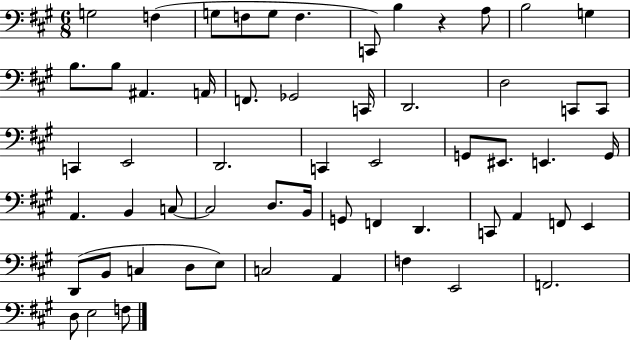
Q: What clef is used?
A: bass